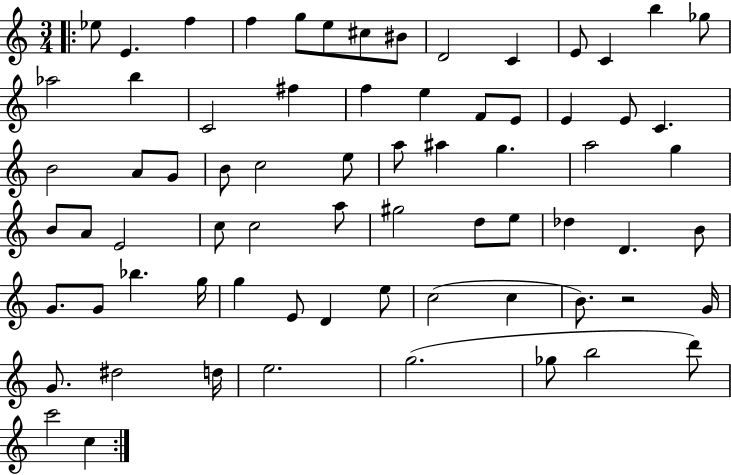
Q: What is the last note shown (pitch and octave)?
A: C5